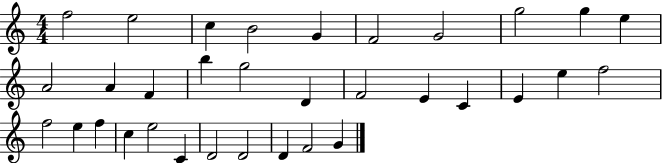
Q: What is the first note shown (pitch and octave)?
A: F5